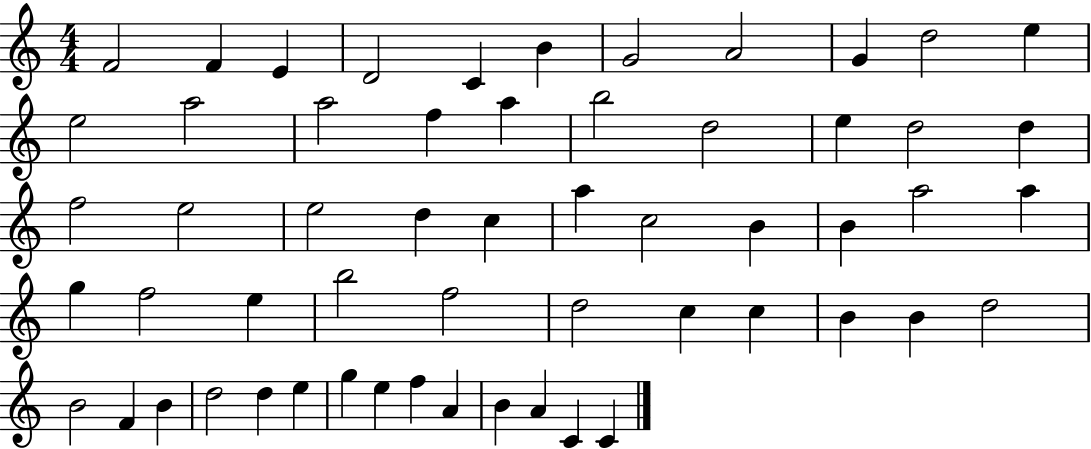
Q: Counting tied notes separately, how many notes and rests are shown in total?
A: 57